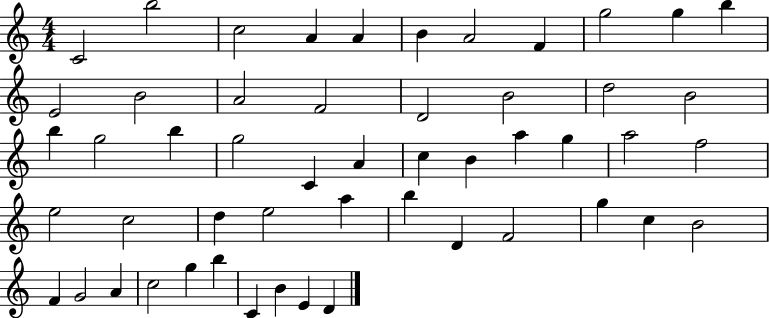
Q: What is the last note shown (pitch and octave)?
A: D4